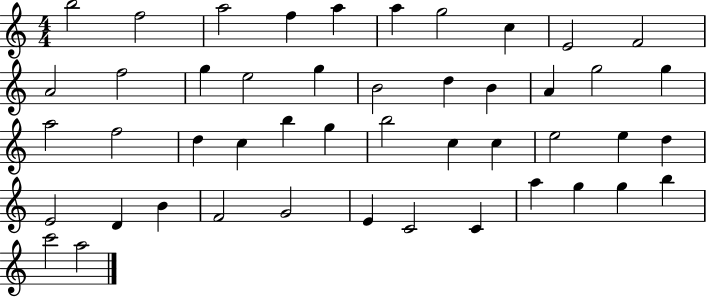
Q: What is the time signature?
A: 4/4